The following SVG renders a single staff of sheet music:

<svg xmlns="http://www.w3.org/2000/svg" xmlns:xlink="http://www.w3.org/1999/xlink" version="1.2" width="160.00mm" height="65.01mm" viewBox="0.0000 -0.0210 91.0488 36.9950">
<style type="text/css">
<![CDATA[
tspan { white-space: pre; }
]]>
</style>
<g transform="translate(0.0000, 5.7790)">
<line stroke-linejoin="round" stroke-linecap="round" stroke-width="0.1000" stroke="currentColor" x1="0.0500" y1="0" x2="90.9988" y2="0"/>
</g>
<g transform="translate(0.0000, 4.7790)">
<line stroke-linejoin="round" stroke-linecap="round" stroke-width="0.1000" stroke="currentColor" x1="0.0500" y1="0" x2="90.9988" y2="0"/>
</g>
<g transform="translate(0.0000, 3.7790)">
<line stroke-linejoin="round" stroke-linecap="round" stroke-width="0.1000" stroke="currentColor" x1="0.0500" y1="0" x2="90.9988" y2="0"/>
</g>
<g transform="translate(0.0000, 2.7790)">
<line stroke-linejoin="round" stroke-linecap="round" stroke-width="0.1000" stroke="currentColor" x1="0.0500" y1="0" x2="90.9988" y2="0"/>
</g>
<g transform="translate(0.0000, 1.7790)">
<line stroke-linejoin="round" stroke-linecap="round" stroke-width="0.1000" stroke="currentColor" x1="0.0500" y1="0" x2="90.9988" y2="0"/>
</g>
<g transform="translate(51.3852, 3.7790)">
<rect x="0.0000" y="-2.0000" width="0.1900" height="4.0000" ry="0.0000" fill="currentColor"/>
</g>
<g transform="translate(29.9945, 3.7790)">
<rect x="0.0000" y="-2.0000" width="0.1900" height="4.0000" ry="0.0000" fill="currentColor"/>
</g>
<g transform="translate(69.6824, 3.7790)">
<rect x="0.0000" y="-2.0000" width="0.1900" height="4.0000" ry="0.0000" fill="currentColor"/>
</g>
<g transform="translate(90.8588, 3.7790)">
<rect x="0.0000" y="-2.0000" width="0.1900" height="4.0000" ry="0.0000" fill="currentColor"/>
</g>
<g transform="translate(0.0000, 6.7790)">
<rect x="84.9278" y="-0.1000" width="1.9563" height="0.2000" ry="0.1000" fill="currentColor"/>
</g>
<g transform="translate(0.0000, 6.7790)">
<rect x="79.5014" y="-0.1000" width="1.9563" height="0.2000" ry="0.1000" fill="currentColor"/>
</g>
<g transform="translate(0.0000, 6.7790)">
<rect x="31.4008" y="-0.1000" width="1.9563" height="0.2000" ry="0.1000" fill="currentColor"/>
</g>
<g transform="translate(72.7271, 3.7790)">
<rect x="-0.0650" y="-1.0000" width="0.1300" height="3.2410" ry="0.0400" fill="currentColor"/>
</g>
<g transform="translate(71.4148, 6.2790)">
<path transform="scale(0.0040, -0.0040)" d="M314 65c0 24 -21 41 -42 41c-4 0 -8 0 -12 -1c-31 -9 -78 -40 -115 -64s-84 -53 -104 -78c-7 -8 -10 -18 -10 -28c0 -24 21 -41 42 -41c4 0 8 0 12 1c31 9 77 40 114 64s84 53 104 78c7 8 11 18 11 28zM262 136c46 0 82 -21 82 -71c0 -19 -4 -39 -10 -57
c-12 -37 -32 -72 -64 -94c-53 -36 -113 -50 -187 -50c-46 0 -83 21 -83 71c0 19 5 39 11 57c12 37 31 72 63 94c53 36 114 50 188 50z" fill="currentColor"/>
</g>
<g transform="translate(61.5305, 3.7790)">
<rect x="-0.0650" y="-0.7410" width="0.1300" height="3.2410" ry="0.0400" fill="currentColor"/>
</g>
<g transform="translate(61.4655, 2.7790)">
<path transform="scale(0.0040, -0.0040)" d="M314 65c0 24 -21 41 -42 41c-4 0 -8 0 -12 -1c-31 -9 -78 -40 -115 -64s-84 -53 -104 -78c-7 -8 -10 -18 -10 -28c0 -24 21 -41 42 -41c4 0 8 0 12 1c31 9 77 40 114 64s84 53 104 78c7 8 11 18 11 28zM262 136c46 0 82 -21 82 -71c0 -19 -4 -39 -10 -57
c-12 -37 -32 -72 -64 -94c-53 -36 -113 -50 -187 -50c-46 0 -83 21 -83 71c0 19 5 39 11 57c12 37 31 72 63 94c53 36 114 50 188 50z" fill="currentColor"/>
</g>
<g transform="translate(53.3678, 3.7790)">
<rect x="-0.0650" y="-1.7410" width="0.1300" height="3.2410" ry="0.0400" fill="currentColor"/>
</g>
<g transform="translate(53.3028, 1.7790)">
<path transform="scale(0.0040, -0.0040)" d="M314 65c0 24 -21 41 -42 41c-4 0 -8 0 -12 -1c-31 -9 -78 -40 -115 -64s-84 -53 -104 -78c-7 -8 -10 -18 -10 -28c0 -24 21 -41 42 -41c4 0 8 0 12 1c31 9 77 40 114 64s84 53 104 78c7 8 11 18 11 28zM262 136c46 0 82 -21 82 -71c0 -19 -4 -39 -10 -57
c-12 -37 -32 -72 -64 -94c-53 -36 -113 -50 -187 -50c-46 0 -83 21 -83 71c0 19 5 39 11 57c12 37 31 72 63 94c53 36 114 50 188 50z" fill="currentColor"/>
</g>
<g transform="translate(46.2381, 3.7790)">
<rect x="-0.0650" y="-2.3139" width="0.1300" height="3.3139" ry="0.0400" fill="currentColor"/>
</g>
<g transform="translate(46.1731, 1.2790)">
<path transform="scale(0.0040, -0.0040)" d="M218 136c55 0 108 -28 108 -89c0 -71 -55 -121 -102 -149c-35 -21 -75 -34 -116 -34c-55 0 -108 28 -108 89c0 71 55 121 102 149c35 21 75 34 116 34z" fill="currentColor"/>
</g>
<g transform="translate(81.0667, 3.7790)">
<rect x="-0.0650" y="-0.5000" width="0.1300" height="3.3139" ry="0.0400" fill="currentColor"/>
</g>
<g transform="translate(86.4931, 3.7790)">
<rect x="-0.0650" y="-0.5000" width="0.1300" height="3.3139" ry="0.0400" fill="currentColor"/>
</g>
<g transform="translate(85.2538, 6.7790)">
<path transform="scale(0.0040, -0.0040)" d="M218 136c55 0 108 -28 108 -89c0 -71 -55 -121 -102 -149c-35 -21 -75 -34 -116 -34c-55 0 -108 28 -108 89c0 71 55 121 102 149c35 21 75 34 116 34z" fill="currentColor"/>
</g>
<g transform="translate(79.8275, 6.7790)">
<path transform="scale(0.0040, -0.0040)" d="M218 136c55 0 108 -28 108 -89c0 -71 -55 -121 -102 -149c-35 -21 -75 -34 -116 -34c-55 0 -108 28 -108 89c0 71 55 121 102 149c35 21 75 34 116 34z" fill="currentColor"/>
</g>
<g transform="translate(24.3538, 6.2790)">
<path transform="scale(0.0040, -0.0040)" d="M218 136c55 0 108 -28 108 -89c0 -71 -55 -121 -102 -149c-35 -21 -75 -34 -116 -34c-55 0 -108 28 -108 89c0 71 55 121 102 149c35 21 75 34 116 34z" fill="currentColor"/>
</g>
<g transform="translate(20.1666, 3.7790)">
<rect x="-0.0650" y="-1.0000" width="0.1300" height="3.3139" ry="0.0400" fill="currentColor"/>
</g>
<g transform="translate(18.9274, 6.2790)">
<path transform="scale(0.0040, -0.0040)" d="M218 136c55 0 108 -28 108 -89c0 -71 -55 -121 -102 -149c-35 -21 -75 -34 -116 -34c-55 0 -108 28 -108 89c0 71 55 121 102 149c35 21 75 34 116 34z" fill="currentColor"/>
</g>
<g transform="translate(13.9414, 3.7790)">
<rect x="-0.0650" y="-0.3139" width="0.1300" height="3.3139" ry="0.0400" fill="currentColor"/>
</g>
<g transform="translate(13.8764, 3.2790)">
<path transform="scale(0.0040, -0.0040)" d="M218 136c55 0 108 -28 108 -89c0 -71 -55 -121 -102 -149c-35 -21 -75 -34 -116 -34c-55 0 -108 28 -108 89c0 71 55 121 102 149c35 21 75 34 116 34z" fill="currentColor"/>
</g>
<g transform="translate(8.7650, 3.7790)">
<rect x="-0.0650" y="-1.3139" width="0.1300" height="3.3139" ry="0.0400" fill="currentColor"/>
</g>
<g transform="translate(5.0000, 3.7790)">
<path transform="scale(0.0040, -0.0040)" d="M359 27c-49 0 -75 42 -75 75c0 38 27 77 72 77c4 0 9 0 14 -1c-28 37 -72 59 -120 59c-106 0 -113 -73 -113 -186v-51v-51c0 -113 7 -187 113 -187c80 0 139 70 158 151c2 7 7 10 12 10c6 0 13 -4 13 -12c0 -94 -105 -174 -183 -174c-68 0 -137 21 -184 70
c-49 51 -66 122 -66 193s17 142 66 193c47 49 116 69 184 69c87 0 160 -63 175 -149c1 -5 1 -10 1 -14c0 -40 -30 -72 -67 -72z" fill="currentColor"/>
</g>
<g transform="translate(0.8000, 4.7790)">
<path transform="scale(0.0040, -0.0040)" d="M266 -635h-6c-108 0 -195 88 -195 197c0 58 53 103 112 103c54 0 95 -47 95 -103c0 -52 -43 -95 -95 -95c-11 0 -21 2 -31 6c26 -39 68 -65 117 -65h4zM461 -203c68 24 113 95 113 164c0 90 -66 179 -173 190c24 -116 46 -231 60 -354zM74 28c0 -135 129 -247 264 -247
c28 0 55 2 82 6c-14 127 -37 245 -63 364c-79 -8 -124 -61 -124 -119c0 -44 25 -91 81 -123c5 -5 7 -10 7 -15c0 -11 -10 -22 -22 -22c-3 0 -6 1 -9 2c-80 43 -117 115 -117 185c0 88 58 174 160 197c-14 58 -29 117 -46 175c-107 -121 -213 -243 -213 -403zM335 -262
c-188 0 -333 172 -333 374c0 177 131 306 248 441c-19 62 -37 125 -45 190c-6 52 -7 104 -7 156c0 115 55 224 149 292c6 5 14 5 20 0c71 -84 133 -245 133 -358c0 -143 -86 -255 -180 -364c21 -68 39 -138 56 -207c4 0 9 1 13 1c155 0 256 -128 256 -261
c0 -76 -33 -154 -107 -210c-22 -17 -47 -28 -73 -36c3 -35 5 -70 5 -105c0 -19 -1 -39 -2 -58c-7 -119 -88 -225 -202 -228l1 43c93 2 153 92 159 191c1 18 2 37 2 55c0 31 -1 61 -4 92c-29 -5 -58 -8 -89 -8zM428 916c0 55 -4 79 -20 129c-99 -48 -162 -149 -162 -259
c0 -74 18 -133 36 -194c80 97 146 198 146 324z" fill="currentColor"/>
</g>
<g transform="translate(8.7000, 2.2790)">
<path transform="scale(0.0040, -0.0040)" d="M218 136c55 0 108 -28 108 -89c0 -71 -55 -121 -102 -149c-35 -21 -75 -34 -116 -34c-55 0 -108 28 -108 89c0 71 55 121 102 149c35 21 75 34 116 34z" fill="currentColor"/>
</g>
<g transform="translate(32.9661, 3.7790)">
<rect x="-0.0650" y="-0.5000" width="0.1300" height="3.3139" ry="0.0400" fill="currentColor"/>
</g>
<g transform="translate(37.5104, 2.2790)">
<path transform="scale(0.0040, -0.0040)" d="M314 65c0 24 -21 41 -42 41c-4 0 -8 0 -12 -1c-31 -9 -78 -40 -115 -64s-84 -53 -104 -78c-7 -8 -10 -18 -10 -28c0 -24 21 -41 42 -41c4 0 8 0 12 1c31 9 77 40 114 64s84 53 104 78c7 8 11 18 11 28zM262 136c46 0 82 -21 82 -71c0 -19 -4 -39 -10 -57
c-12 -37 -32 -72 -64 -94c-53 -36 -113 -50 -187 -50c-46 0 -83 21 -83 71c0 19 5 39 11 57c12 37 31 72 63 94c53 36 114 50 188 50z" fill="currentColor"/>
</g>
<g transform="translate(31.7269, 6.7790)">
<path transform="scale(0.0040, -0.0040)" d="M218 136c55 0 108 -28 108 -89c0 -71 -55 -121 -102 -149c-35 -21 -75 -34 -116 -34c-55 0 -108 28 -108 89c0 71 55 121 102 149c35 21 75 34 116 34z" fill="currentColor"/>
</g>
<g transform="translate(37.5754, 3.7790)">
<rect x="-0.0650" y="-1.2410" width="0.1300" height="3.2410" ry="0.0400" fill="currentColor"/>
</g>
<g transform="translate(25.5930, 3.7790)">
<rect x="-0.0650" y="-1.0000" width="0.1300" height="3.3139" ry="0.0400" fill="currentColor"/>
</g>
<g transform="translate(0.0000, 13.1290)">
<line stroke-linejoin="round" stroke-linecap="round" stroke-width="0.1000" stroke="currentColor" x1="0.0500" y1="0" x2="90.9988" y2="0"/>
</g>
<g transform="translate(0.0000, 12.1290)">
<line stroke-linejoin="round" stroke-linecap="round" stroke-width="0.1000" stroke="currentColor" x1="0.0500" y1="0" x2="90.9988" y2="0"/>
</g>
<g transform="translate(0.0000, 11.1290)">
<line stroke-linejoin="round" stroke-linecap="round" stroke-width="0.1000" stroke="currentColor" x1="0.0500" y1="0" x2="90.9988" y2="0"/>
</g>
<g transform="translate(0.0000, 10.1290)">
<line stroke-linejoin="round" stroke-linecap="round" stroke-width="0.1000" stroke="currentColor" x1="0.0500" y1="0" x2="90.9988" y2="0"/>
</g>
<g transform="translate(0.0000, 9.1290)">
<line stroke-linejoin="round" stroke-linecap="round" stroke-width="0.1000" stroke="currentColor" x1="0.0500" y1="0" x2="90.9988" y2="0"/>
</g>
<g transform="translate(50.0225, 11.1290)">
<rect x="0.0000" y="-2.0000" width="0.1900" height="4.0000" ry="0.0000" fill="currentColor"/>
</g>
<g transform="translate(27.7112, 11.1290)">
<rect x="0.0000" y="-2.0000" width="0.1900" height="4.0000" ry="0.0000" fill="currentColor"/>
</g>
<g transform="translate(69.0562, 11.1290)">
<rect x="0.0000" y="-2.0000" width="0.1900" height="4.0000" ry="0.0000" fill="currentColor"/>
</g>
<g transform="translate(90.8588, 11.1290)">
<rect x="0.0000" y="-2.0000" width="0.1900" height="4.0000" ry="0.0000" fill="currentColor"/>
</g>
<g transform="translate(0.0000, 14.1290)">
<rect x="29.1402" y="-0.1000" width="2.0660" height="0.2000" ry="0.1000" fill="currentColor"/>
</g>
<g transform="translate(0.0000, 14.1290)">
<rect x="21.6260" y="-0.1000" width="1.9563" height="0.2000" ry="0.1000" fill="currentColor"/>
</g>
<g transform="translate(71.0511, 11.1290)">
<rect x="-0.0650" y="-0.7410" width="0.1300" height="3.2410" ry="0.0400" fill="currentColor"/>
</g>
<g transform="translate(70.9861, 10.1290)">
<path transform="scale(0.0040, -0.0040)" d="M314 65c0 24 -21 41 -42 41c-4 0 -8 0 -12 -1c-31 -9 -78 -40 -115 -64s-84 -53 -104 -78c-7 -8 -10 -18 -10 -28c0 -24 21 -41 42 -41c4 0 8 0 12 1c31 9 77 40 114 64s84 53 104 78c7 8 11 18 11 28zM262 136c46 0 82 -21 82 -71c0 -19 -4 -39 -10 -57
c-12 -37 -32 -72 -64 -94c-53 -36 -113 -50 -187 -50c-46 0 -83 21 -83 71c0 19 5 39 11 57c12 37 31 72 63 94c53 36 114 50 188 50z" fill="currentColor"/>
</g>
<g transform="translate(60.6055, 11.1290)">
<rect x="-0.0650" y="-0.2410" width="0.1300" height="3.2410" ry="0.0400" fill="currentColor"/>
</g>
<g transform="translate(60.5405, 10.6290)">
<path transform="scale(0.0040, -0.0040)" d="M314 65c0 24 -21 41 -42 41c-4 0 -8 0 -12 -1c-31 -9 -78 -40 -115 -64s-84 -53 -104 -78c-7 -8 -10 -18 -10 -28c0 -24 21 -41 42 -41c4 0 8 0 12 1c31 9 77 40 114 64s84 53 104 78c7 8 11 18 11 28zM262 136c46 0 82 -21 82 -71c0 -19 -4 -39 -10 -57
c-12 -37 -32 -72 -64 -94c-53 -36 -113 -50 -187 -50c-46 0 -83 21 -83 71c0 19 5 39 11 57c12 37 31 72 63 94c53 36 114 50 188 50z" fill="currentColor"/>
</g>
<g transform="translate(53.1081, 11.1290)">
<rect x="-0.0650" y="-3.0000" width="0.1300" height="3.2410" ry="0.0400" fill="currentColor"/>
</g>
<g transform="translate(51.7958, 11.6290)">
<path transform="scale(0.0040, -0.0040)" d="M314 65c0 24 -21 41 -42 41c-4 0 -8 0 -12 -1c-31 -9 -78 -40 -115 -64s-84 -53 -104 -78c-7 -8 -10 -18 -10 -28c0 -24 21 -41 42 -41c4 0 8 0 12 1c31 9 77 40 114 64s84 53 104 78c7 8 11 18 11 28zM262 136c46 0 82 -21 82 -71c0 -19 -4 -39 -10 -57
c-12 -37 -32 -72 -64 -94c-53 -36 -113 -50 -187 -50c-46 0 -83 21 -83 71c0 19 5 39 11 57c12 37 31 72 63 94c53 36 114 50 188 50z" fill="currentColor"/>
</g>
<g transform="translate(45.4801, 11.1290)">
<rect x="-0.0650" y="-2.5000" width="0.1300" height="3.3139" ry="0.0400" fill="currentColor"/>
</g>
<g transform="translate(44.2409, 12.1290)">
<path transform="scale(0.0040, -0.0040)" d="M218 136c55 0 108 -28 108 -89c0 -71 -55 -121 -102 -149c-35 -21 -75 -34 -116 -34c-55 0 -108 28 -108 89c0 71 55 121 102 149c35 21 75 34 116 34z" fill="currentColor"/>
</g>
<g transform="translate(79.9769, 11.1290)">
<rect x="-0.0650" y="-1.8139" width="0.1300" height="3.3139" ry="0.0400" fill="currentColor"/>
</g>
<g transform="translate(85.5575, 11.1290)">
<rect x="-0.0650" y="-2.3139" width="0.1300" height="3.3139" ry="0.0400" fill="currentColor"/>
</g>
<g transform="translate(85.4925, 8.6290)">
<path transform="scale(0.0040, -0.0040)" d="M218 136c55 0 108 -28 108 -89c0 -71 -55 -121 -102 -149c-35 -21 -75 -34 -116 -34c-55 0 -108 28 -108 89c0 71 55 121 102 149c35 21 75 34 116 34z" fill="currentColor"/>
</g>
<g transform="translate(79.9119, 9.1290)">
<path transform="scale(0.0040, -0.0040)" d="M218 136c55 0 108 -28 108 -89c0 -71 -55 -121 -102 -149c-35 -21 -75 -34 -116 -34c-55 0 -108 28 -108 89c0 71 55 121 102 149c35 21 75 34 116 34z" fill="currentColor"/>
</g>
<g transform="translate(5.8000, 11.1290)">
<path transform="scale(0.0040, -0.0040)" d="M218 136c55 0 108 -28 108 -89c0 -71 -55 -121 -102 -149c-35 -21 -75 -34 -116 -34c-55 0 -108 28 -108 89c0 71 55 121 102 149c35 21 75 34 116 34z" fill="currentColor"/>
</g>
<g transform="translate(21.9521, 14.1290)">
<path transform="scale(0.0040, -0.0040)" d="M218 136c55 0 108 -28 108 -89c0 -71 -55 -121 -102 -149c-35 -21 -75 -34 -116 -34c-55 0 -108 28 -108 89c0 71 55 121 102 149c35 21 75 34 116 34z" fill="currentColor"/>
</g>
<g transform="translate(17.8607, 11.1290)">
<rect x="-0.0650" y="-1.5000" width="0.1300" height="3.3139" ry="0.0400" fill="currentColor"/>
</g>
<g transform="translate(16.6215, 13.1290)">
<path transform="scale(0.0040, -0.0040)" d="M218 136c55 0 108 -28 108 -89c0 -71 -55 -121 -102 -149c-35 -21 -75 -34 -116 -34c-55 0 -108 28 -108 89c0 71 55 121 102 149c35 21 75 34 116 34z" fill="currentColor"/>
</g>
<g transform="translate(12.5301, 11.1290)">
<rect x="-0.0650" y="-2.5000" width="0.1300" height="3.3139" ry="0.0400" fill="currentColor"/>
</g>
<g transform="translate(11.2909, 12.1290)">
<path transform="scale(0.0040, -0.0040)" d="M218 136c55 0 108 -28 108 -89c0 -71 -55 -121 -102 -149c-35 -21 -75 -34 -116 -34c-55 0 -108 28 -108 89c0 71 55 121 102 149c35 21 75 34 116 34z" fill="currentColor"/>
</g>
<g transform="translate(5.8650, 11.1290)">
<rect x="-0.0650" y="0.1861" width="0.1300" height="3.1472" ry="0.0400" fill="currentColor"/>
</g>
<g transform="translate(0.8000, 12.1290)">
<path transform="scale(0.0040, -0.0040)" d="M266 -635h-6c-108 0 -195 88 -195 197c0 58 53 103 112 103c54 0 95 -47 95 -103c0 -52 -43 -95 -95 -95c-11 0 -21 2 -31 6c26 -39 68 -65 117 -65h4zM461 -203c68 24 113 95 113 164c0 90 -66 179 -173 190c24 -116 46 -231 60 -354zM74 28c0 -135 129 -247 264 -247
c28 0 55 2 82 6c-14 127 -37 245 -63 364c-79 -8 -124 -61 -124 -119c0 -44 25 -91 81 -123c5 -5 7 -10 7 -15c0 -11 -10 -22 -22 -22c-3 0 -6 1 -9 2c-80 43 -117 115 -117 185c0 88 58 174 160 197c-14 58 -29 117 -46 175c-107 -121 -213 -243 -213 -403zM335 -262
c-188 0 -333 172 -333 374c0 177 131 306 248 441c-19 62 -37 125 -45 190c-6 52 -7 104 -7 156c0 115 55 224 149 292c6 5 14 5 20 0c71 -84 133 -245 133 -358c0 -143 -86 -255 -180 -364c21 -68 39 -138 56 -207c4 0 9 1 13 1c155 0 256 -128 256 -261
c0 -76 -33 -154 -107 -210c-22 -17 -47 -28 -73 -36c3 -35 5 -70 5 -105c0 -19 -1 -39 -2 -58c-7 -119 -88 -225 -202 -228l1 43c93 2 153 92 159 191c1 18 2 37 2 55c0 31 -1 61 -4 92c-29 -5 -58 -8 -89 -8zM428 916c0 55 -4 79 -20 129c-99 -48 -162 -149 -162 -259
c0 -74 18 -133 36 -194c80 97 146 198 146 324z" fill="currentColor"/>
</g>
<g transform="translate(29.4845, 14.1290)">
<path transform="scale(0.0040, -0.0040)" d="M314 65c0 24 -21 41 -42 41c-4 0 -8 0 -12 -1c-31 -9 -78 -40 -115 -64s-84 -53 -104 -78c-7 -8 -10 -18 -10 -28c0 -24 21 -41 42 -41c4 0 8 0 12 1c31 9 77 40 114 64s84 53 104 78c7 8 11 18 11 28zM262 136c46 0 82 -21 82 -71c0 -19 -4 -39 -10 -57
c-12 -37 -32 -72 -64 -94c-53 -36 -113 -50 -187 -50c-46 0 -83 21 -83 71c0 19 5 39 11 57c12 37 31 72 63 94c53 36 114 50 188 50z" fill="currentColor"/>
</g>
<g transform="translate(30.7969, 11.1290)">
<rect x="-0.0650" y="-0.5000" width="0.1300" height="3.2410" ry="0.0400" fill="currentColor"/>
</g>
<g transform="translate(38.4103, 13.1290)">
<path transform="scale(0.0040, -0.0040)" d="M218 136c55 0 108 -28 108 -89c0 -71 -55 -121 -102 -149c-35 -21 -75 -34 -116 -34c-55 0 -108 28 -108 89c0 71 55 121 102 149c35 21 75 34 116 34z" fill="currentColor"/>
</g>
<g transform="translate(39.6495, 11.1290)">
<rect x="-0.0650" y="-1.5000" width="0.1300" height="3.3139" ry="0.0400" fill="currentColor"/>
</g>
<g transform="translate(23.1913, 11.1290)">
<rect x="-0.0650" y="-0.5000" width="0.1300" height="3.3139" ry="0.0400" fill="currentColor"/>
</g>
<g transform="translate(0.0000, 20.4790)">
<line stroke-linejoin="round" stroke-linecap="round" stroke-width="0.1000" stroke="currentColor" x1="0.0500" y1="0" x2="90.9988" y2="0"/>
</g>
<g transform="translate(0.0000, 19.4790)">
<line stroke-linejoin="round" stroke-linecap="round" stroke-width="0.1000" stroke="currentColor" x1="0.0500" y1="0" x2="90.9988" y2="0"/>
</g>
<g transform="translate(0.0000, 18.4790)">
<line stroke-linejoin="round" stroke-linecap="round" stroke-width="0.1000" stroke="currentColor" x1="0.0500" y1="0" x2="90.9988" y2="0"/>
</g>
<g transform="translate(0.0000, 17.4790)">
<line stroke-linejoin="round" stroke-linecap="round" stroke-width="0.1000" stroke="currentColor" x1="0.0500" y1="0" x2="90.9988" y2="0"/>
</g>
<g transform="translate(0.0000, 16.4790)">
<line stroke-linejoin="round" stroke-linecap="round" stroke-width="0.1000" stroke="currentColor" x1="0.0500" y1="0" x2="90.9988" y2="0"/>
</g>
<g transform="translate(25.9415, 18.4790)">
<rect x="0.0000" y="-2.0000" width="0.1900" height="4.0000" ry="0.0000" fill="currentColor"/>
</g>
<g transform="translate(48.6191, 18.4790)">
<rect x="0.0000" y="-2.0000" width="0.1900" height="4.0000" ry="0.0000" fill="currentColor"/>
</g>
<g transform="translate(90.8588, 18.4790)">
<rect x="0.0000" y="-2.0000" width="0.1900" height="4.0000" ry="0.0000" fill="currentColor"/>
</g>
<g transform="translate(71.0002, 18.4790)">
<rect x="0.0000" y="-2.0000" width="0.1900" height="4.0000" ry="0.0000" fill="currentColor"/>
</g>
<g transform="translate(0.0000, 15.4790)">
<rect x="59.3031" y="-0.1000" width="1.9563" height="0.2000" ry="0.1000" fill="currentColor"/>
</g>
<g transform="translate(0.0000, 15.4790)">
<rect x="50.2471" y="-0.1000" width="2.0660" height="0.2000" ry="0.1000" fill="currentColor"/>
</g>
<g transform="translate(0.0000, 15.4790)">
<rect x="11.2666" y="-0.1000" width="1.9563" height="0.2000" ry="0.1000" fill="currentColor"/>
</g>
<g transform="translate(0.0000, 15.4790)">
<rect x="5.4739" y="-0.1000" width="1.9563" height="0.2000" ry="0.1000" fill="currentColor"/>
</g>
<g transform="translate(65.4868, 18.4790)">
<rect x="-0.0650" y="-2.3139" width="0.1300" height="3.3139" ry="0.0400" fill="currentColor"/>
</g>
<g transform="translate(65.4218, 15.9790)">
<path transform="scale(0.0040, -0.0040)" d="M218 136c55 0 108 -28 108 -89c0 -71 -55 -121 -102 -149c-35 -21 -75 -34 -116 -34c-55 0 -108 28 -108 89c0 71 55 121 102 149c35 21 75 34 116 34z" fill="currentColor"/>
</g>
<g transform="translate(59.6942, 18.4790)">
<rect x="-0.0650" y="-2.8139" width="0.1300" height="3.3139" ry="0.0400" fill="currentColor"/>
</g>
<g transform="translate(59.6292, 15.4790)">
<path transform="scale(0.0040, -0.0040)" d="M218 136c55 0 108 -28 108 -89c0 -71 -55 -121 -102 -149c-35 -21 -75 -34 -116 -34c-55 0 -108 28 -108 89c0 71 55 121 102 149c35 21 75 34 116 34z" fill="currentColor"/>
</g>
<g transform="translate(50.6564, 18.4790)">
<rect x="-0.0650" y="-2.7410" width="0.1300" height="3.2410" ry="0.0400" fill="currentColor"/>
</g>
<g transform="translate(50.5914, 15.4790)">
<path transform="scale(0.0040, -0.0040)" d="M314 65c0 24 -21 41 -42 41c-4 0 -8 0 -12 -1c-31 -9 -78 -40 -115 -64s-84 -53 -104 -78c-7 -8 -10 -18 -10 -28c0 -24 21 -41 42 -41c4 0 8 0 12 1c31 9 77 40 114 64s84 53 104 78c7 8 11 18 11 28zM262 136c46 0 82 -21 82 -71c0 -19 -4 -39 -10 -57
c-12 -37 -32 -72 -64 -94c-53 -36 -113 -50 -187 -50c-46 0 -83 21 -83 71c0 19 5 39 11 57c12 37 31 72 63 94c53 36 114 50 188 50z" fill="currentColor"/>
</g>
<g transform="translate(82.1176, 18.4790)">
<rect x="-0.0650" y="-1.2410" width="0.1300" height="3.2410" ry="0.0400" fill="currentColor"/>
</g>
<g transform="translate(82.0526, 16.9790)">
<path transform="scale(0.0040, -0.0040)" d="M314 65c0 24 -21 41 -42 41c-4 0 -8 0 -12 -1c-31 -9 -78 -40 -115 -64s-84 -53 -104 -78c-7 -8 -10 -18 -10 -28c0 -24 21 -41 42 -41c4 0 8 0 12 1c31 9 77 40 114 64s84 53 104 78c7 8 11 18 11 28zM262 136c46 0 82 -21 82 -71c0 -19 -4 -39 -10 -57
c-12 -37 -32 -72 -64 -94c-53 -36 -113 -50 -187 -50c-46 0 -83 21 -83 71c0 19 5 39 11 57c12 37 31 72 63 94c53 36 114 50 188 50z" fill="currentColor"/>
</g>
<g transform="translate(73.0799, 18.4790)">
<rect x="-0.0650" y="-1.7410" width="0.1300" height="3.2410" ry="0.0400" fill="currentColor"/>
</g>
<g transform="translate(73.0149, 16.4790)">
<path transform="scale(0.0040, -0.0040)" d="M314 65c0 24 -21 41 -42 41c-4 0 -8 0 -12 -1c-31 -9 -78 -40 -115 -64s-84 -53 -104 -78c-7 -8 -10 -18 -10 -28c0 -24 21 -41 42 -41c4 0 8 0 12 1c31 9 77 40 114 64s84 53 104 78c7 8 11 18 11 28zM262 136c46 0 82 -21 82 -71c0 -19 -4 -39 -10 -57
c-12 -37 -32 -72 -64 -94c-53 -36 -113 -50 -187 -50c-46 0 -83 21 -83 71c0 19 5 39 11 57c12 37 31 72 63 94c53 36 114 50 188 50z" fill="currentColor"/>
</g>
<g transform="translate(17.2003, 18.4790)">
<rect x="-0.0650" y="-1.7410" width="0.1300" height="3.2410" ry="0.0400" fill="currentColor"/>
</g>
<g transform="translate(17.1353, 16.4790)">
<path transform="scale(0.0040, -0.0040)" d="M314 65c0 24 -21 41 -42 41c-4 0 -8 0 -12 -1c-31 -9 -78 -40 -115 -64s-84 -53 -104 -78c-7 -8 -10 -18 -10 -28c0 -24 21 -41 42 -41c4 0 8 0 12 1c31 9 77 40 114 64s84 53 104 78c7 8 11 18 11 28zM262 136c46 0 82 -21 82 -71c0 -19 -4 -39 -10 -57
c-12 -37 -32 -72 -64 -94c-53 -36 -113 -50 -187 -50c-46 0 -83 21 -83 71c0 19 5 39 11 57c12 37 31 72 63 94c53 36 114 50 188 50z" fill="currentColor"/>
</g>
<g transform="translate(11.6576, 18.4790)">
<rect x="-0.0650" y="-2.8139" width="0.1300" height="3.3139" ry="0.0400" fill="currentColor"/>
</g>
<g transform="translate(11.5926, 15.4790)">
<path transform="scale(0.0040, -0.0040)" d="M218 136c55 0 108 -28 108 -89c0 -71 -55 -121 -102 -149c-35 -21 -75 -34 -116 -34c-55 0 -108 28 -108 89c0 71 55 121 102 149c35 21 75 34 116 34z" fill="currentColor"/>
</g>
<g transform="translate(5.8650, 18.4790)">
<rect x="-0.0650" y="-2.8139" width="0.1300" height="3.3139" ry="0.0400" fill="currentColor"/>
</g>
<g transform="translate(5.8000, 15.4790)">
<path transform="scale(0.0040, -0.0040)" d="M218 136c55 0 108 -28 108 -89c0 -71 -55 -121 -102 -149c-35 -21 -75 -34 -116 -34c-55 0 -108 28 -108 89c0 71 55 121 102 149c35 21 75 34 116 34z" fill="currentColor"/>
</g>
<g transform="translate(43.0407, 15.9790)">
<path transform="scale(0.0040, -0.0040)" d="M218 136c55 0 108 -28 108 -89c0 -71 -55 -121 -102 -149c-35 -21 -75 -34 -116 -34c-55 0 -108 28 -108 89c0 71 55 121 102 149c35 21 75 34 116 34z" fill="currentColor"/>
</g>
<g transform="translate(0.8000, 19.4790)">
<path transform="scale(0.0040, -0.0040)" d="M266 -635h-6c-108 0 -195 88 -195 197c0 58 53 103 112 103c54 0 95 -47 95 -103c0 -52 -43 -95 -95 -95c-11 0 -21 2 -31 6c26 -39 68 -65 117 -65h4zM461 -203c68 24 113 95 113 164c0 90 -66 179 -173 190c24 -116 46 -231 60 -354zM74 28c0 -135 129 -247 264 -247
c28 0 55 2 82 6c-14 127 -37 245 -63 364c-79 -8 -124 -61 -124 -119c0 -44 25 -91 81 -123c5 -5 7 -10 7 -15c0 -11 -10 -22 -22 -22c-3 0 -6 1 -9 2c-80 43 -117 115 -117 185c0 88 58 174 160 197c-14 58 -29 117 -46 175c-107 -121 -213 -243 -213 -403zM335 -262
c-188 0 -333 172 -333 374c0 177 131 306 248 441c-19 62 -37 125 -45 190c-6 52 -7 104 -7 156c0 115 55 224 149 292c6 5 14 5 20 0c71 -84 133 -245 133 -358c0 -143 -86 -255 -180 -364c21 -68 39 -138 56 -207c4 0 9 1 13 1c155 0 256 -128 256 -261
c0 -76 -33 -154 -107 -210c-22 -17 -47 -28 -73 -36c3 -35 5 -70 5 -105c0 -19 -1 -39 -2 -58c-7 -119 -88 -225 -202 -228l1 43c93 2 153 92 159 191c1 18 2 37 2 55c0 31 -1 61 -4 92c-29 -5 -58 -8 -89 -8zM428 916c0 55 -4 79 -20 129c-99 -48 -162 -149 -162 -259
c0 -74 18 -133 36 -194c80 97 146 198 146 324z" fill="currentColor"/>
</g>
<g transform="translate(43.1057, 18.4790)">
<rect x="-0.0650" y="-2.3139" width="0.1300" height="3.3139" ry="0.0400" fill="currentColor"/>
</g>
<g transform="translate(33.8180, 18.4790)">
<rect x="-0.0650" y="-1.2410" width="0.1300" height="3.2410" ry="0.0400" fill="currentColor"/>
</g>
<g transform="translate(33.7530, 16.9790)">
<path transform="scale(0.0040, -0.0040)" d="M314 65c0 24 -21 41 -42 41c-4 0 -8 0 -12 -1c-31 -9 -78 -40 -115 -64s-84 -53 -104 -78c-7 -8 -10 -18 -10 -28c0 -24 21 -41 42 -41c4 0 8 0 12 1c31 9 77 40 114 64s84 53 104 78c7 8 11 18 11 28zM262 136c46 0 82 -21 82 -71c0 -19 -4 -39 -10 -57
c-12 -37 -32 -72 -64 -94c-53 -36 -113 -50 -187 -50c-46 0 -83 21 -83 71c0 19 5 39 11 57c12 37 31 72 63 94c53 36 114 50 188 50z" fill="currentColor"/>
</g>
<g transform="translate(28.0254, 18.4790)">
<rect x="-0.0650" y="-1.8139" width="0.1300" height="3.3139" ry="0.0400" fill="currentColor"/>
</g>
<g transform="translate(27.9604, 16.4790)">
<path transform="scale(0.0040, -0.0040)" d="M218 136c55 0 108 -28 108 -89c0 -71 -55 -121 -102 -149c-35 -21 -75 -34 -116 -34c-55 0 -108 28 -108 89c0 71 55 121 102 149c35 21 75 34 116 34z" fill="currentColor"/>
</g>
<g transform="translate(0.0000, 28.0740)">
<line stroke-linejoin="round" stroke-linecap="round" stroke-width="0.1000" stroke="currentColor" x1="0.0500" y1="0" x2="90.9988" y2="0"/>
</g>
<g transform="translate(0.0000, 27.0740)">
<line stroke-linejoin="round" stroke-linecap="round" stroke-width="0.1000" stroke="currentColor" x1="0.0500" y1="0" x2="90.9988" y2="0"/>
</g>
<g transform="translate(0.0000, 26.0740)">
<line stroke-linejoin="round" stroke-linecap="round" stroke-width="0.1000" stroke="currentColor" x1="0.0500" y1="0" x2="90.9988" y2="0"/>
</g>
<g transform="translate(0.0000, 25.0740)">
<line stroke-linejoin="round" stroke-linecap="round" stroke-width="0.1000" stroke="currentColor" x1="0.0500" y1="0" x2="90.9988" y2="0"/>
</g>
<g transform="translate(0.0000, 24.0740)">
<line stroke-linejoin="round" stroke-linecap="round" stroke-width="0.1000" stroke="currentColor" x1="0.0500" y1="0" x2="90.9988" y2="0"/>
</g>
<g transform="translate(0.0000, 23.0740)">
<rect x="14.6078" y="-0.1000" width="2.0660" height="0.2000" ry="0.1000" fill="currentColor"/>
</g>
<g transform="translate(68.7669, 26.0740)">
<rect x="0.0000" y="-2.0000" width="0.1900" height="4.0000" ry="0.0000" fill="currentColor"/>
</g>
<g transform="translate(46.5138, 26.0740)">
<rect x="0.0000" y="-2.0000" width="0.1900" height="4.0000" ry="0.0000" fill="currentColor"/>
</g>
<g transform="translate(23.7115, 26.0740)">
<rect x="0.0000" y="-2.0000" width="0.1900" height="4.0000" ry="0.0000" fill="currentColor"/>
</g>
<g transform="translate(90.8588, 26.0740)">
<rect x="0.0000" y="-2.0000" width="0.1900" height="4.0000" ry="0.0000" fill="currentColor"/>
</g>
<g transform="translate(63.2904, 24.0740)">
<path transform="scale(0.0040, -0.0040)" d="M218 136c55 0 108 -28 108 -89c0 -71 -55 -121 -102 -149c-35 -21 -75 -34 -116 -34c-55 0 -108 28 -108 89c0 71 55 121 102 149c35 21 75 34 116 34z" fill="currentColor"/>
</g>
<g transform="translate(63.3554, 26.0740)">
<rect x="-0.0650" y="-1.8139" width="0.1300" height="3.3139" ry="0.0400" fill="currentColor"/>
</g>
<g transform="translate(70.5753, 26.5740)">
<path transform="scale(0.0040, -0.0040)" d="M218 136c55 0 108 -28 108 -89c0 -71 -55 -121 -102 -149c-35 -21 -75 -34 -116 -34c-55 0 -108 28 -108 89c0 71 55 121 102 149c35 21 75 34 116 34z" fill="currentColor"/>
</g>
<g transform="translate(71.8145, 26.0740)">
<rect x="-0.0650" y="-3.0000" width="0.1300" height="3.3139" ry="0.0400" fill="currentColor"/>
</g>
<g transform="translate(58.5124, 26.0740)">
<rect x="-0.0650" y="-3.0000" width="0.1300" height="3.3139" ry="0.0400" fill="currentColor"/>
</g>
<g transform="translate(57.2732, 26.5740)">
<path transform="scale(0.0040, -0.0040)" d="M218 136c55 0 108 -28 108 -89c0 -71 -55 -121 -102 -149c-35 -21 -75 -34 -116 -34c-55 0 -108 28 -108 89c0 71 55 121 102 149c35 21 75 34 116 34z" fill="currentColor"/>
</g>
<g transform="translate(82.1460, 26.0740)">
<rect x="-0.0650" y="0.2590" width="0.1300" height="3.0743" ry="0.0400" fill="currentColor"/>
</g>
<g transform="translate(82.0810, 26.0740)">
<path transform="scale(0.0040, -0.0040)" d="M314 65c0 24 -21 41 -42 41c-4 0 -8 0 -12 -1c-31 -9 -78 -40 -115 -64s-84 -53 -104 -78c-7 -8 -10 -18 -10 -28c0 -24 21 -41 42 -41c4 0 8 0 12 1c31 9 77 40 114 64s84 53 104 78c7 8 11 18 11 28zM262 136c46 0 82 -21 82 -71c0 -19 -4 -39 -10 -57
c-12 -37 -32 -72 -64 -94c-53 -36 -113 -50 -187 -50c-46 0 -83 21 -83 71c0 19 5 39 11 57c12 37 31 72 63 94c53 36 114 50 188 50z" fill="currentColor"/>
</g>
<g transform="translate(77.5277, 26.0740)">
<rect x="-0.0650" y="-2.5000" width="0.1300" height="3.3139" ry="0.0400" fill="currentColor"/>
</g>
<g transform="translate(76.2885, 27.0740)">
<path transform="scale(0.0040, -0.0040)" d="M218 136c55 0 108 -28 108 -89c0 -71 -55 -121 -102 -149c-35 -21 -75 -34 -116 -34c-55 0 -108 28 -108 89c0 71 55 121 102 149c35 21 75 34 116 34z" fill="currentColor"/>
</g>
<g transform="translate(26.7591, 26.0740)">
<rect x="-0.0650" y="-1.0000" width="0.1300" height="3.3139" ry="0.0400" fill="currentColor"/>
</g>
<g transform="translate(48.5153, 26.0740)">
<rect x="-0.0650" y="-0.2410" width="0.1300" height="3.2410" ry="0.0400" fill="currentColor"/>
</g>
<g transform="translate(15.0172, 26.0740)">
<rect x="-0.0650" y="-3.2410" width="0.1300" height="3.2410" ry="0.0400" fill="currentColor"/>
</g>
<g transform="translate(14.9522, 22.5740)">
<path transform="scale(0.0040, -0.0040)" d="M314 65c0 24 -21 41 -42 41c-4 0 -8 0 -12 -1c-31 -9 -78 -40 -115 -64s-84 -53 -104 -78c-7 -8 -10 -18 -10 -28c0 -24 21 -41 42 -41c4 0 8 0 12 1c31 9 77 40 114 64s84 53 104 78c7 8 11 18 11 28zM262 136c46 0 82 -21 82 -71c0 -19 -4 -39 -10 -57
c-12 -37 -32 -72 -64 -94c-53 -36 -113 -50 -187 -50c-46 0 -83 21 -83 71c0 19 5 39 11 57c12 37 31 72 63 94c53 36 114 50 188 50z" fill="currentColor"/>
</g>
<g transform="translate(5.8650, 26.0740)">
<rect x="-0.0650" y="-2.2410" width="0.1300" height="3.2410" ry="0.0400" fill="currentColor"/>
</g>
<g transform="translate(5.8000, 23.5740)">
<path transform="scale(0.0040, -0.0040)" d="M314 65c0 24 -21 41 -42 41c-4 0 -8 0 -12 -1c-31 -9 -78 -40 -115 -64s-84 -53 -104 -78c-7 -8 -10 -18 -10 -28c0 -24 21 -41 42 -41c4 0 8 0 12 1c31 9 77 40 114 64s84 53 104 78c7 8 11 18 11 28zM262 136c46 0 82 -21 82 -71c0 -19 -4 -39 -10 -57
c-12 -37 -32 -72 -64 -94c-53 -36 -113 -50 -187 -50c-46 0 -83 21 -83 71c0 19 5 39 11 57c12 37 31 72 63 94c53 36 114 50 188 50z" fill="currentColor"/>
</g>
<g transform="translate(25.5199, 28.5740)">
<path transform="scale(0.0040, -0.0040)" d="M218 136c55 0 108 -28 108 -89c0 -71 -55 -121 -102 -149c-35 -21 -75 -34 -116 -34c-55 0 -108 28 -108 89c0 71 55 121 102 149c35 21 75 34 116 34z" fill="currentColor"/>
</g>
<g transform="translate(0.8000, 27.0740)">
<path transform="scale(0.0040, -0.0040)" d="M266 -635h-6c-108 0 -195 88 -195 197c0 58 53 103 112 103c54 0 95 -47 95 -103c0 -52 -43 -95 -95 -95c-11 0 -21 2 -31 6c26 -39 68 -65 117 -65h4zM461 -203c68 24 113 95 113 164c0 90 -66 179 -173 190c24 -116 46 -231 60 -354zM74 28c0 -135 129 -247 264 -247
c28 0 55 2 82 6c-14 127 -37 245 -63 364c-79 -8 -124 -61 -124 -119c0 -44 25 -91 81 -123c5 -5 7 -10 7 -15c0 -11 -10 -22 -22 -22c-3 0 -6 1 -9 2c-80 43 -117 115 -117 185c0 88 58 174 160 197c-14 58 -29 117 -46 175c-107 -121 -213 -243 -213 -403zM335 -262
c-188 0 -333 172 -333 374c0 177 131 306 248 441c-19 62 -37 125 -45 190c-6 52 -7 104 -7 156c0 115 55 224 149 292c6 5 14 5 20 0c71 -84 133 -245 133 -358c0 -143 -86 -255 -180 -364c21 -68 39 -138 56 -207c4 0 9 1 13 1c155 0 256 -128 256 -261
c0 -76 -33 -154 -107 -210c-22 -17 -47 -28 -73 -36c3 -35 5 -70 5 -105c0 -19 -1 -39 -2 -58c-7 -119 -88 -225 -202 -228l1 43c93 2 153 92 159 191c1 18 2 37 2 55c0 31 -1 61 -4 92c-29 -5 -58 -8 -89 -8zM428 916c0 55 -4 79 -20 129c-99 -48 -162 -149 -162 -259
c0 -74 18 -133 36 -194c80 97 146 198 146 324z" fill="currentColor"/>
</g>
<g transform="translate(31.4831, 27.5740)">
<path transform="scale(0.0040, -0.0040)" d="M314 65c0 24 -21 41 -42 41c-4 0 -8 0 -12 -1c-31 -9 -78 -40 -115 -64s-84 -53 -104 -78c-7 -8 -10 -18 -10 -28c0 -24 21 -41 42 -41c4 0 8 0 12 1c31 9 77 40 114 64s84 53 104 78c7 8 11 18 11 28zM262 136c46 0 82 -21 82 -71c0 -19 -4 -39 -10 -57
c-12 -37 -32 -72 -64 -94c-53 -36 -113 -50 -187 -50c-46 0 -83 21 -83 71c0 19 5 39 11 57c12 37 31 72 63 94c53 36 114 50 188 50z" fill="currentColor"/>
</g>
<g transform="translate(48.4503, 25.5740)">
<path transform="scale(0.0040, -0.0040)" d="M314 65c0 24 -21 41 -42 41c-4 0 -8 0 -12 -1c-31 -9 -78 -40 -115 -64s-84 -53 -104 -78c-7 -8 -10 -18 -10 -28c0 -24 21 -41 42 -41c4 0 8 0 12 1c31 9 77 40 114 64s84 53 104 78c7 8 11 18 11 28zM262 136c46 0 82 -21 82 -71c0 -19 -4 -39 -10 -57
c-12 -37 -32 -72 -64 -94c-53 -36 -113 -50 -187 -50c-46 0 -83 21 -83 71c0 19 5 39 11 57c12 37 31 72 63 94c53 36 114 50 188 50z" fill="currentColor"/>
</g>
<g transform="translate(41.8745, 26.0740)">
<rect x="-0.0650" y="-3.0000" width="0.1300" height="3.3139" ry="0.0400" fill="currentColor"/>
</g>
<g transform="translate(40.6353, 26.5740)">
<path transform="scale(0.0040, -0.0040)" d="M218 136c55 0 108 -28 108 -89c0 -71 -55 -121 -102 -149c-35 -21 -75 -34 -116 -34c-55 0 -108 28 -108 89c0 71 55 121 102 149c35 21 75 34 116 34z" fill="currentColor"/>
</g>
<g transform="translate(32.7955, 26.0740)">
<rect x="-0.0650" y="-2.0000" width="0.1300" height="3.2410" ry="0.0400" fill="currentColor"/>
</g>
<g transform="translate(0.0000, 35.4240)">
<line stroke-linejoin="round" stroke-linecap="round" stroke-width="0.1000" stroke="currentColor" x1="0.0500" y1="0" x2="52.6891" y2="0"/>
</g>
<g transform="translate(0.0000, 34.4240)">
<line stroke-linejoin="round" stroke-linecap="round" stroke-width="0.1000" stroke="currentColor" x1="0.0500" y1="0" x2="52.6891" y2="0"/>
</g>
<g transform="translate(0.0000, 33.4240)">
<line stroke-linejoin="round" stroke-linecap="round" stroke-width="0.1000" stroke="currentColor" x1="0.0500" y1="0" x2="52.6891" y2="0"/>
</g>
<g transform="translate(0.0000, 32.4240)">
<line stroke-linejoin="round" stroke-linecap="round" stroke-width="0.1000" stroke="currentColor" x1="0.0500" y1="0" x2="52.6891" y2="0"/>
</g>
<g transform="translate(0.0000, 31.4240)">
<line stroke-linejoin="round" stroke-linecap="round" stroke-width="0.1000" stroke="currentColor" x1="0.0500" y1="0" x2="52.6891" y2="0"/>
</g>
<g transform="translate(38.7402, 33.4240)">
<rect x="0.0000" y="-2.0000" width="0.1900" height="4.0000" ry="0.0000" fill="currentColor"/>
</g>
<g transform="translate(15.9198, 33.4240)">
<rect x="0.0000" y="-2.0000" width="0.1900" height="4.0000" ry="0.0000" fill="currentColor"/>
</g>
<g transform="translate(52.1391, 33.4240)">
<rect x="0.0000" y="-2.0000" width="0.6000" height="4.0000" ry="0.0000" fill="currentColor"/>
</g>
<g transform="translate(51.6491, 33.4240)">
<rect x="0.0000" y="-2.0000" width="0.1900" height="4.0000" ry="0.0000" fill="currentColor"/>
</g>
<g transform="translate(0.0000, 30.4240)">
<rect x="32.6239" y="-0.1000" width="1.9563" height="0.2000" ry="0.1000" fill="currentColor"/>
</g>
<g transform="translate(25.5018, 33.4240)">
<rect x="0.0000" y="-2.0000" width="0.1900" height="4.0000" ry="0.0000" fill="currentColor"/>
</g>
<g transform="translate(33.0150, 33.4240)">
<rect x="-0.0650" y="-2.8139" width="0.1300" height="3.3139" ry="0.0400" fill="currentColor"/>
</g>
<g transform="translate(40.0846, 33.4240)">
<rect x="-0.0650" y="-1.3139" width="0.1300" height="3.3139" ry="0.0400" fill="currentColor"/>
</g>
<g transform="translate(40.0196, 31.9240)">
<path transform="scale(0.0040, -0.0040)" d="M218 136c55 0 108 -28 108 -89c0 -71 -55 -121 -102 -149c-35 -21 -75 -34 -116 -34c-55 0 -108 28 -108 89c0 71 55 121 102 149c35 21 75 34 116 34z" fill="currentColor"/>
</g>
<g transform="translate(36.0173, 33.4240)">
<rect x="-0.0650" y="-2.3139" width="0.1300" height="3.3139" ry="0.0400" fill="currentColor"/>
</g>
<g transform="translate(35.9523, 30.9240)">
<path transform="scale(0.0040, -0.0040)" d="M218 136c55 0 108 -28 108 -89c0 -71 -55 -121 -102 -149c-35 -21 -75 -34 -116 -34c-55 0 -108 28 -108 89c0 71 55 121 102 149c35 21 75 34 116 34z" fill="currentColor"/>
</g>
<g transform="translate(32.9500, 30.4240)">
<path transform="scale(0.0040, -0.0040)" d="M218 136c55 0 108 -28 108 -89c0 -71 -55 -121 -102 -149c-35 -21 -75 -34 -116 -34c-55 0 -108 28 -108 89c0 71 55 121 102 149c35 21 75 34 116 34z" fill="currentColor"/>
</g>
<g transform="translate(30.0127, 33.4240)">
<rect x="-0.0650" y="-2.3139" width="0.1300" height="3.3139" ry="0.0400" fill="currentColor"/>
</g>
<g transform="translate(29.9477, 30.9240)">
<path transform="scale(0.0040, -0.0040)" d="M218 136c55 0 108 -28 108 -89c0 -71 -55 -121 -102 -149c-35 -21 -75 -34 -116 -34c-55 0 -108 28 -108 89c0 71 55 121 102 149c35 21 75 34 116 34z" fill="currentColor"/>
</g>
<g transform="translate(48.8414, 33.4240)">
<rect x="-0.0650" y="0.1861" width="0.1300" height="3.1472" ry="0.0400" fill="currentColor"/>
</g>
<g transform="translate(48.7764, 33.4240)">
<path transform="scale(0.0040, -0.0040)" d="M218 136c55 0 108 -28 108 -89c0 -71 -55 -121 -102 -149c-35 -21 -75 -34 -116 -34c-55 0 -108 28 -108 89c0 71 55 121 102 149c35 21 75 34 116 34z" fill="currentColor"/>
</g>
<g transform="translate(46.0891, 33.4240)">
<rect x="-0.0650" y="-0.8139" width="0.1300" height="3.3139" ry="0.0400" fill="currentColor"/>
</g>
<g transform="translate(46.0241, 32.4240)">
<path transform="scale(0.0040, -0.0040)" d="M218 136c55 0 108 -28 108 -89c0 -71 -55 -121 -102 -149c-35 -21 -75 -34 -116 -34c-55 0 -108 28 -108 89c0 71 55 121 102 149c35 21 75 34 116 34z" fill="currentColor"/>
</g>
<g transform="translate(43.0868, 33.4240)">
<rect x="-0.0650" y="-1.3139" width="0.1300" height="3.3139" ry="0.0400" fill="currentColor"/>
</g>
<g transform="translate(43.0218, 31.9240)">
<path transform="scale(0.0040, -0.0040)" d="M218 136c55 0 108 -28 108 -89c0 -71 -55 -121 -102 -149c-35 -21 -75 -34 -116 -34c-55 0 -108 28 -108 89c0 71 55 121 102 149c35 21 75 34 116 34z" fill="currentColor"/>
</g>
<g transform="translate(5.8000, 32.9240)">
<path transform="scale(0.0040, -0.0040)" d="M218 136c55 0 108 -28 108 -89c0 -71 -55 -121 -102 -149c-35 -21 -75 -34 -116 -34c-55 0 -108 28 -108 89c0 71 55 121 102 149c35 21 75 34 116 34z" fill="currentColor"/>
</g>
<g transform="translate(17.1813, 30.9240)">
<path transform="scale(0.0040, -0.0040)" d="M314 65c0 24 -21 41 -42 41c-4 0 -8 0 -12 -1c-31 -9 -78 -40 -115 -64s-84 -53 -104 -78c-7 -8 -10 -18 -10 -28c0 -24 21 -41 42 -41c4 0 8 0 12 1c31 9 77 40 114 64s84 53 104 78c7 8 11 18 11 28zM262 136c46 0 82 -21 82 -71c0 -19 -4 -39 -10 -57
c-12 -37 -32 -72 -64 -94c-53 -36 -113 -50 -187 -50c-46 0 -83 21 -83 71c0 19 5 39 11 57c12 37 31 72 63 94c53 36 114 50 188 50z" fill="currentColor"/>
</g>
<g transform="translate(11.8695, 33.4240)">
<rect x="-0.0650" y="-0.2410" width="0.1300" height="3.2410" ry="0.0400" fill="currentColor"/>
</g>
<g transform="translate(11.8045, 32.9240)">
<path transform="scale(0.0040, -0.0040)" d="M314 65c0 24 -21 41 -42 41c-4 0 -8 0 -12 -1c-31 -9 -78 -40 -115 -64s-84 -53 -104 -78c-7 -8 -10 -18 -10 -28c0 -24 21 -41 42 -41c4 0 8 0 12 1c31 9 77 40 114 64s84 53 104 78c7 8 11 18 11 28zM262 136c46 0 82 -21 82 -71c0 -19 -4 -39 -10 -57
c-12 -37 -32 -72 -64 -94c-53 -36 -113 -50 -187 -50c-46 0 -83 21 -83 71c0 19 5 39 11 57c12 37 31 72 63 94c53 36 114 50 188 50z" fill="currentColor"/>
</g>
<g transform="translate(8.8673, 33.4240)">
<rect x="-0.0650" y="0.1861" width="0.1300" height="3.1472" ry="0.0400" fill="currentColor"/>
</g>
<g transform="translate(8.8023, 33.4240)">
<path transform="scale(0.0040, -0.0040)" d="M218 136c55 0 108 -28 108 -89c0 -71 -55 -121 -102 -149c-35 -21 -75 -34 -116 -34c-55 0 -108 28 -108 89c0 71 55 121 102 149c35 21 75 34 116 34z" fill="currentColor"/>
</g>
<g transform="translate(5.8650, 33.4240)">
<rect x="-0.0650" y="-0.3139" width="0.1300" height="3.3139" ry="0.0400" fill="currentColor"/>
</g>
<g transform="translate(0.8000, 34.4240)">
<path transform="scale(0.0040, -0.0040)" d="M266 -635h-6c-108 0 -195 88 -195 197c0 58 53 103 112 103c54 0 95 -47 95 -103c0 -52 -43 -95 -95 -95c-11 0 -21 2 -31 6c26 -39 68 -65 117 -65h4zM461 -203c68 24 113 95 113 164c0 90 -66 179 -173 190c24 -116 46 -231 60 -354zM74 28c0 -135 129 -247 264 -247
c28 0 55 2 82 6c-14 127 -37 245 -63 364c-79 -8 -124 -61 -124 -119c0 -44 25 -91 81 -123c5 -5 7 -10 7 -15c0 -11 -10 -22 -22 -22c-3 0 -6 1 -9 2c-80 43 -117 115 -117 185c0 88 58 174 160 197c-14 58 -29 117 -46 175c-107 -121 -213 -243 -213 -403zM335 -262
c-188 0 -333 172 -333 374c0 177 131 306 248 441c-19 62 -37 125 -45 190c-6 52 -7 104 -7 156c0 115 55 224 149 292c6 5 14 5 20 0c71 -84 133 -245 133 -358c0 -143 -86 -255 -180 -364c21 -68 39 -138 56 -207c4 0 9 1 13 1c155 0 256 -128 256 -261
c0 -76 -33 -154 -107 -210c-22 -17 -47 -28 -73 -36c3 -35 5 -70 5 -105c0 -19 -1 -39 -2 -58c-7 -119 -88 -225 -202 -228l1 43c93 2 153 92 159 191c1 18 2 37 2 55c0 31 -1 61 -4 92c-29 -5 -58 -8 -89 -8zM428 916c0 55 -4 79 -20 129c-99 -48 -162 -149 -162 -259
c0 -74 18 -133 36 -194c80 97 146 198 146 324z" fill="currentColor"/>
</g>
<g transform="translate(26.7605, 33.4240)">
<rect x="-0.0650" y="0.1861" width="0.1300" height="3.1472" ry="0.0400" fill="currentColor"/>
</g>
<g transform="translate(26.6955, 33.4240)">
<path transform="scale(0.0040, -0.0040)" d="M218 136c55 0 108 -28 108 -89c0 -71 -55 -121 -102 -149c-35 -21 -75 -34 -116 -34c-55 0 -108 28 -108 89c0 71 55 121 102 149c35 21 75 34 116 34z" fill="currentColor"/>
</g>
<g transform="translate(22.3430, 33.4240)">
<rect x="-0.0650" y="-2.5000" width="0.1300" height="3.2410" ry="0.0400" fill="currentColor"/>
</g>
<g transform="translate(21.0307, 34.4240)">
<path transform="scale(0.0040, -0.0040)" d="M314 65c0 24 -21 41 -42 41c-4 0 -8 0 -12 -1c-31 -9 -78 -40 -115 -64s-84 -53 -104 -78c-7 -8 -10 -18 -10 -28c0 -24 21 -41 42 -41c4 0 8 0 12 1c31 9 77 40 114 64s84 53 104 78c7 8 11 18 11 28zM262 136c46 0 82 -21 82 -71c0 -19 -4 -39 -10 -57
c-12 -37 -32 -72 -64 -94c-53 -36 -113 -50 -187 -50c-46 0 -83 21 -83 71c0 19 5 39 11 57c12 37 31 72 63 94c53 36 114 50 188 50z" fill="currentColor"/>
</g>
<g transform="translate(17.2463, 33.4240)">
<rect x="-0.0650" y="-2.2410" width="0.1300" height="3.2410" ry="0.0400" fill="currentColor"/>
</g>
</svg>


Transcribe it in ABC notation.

X:1
T:
M:C
L:1/8
K:C
e2 c2 D2 D2 | C2 e4 g2 | f4 d4 | D4 C2 C2 |
B2 G2 E2 C2 | C4 E2 G2 | A4 c4 | d4 f2 g2 |
a2 a2 f4 | f2 e4 g2 | a4 a2 g2 | f4 e4 |
g4 b4 | D2 F4 A2 | c4 A2 f2 | A2 G2 B4 |
c2 B2 c4 | g4 G4 | B2 g2 a2 g2 | e2 e2 d2 B2 |]